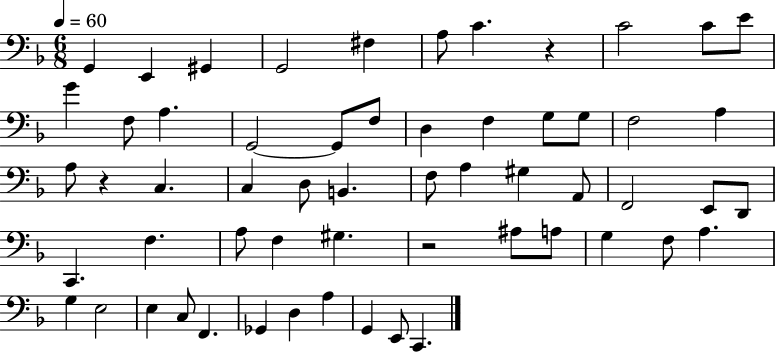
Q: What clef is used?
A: bass